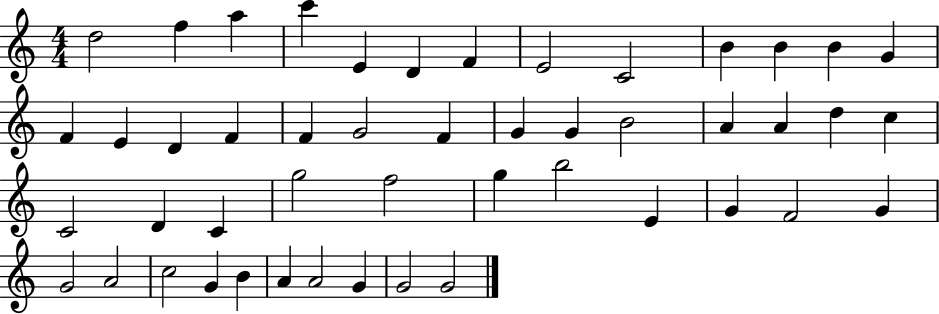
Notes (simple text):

D5/h F5/q A5/q C6/q E4/q D4/q F4/q E4/h C4/h B4/q B4/q B4/q G4/q F4/q E4/q D4/q F4/q F4/q G4/h F4/q G4/q G4/q B4/h A4/q A4/q D5/q C5/q C4/h D4/q C4/q G5/h F5/h G5/q B5/h E4/q G4/q F4/h G4/q G4/h A4/h C5/h G4/q B4/q A4/q A4/h G4/q G4/h G4/h